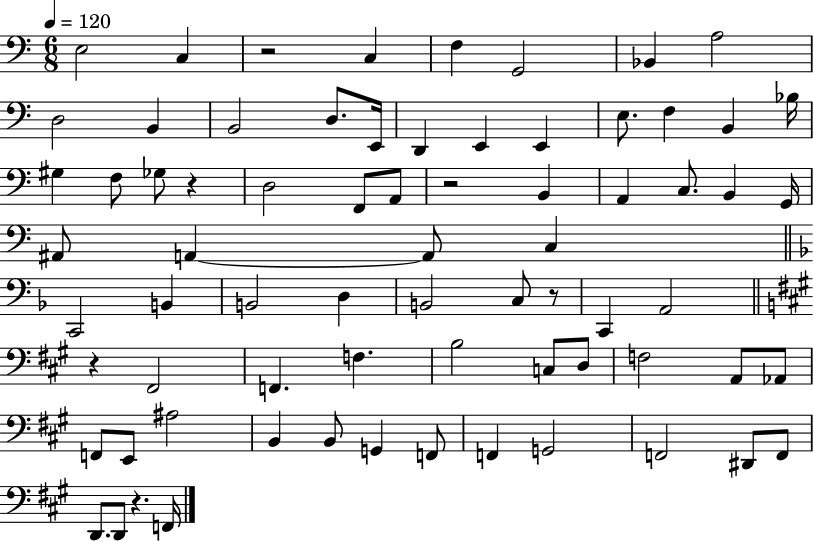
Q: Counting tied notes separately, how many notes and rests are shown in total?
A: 72